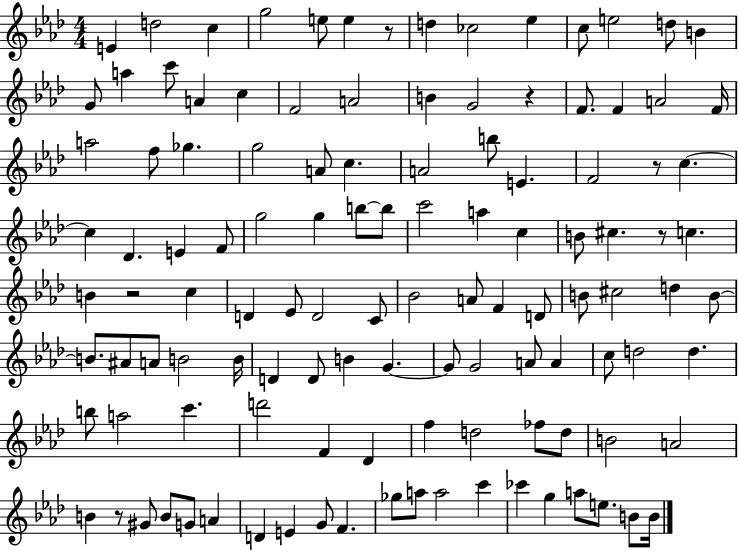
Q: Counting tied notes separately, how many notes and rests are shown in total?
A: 118